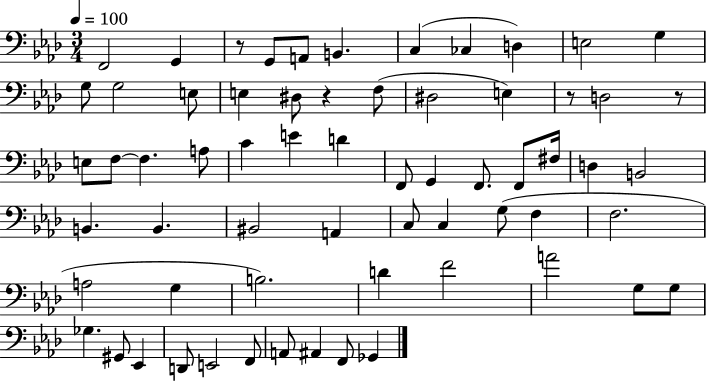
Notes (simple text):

F2/h G2/q R/e G2/e A2/e B2/q. C3/q Cb3/q D3/q E3/h G3/q G3/e G3/h E3/e E3/q D#3/e R/q F3/e D#3/h E3/q R/e D3/h R/e E3/e F3/e F3/q. A3/e C4/q E4/q D4/q F2/e G2/q F2/e. F2/e F#3/s D3/q B2/h B2/q. B2/q. B#2/h A2/q C3/e C3/q G3/e F3/q F3/h. A3/h G3/q B3/h. D4/q F4/h A4/h G3/e G3/e Gb3/q. G#2/e Eb2/q D2/e E2/h F2/e A2/e A#2/q F2/e Gb2/q